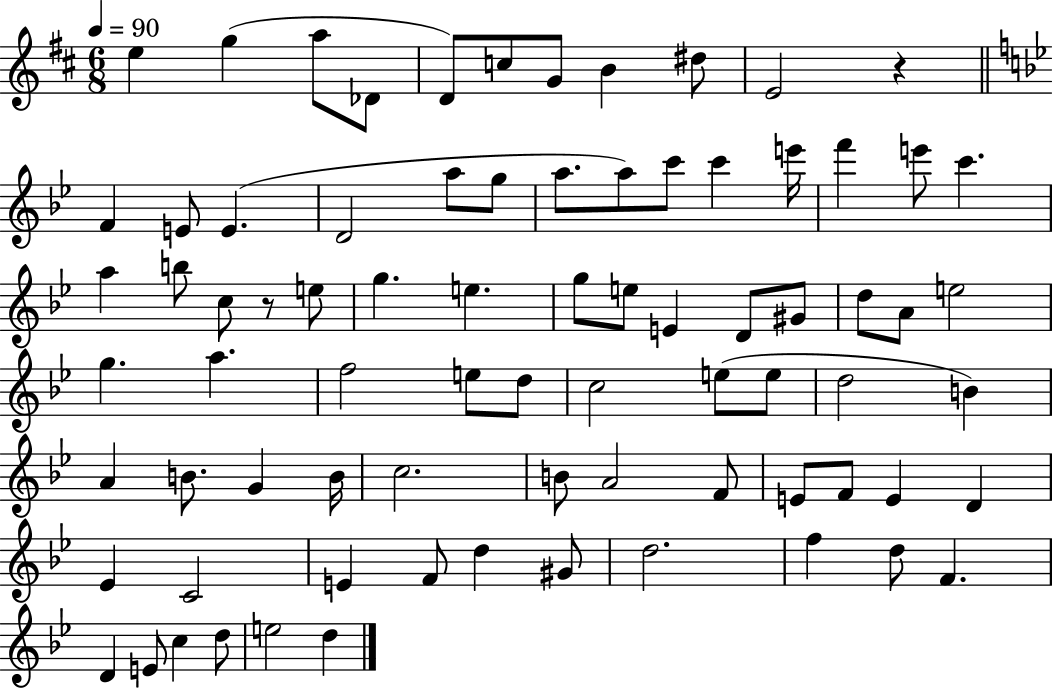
E5/q G5/q A5/e Db4/e D4/e C5/e G4/e B4/q D#5/e E4/h R/q F4/q E4/e E4/q. D4/h A5/e G5/e A5/e. A5/e C6/e C6/q E6/s F6/q E6/e C6/q. A5/q B5/e C5/e R/e E5/e G5/q. E5/q. G5/e E5/e E4/q D4/e G#4/e D5/e A4/e E5/h G5/q. A5/q. F5/h E5/e D5/e C5/h E5/e E5/e D5/h B4/q A4/q B4/e. G4/q B4/s C5/h. B4/e A4/h F4/e E4/e F4/e E4/q D4/q Eb4/q C4/h E4/q F4/e D5/q G#4/e D5/h. F5/q D5/e F4/q. D4/q E4/e C5/q D5/e E5/h D5/q